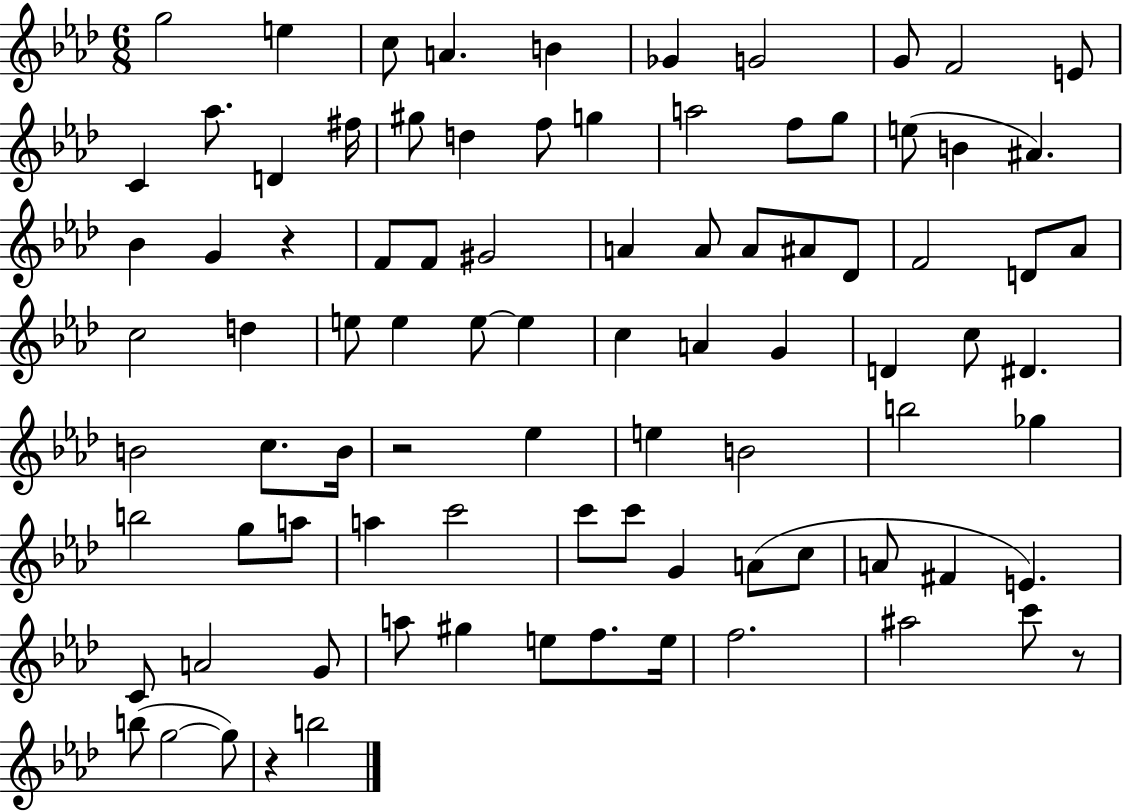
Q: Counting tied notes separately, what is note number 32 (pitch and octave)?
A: A4